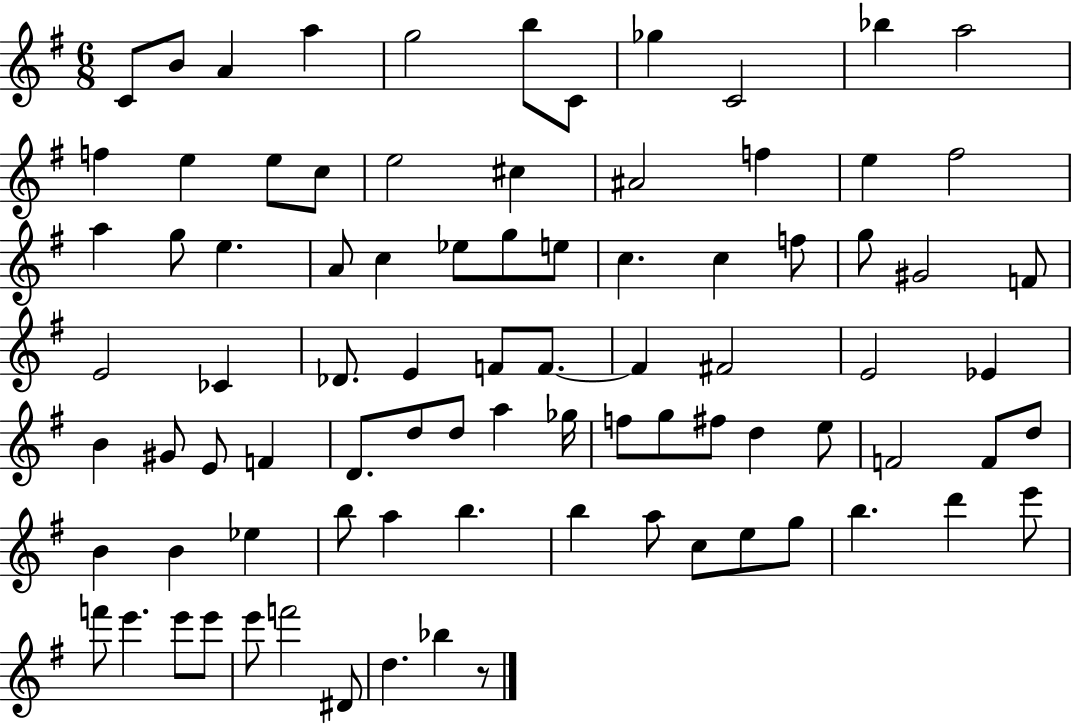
C4/e B4/e A4/q A5/q G5/h B5/e C4/e Gb5/q C4/h Bb5/q A5/h F5/q E5/q E5/e C5/e E5/h C#5/q A#4/h F5/q E5/q F#5/h A5/q G5/e E5/q. A4/e C5/q Eb5/e G5/e E5/e C5/q. C5/q F5/e G5/e G#4/h F4/e E4/h Cb4/q Db4/e. E4/q F4/e F4/e. F4/q F#4/h E4/h Eb4/q B4/q G#4/e E4/e F4/q D4/e. D5/e D5/e A5/q Gb5/s F5/e G5/e F#5/e D5/q E5/e F4/h F4/e D5/e B4/q B4/q Eb5/q B5/e A5/q B5/q. B5/q A5/e C5/e E5/e G5/e B5/q. D6/q E6/e F6/e E6/q. E6/e E6/e E6/e F6/h D#4/e D5/q. Bb5/q R/e